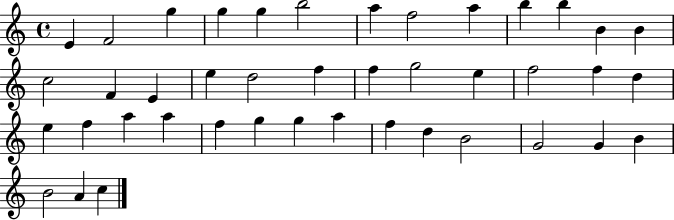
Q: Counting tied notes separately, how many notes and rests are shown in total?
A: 42